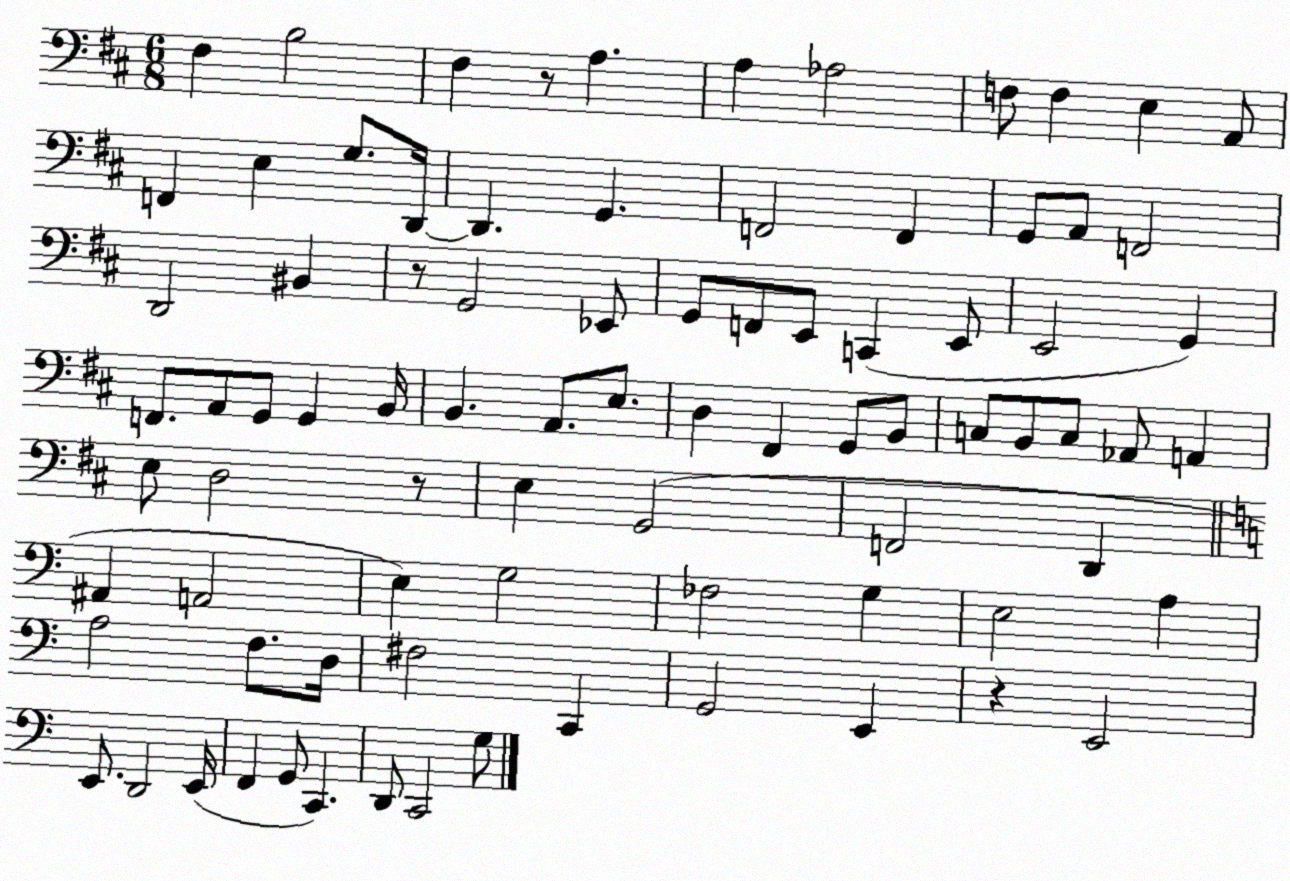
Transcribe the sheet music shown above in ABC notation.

X:1
T:
M:6/8
L:1/8
K:D clef=bass
F,2 B,4 | F,2 z A,3 | A,2 _A,4 | =F, =F,2 E,2 A,, |
=F,,2 E,2 G,3/2 D,,/2- | D,,3 G,,3 | =F,,4 =F,,2 | G,, A,, =F,,4 |
D,,4 ^B,,2 | z G,,4 _E,, | G,, =F,, E,, (=C,,2 E,, | E,,4 G,,2) |
=F,,3/2 A,, G,, G,,2 B,,/2 | B,,3 A,,3/2 E,3/2 | D,2 F,,2 G,, B,, | =C, B,, =C, _A,, =A,,2 |
E, D,4 z | E,2 (G,,4 | =F,,4 D,,2 ||
K:C clef=bass
^A,,2 =A,,4 | E,2) G,4 | _F,4 G,2 | E,4 A,2 |
A,4 F,3/2 D,/2 | ^F,4 C,,2 | G,,4 E,,2 | z2 E,,4 |
E,,3/2 D,,4 (E,,/2 | F,,2 G,, C,,3) | D,, C,,4 G, |]